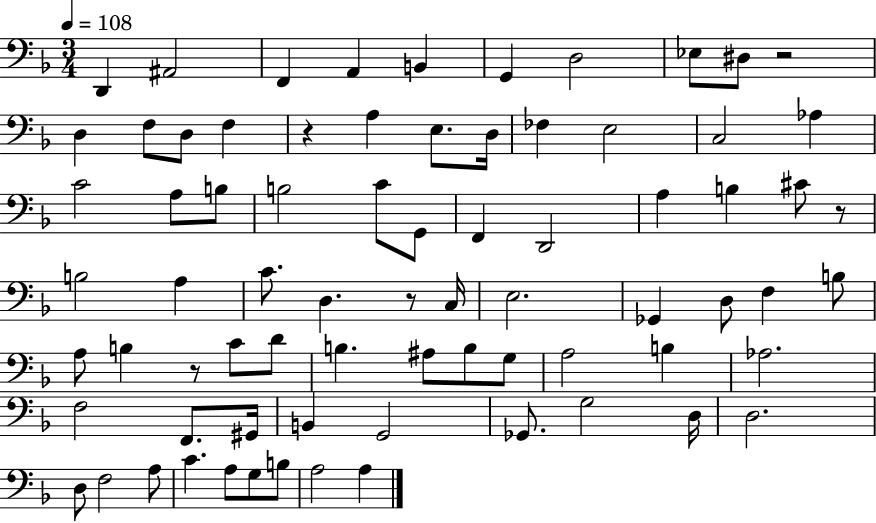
{
  \clef bass
  \numericTimeSignature
  \time 3/4
  \key f \major
  \tempo 4 = 108
  d,4 ais,2 | f,4 a,4 b,4 | g,4 d2 | ees8 dis8 r2 | \break d4 f8 d8 f4 | r4 a4 e8. d16 | fes4 e2 | c2 aes4 | \break c'2 a8 b8 | b2 c'8 g,8 | f,4 d,2 | a4 b4 cis'8 r8 | \break b2 a4 | c'8. d4. r8 c16 | e2. | ges,4 d8 f4 b8 | \break a8 b4 r8 c'8 d'8 | b4. ais8 b8 g8 | a2 b4 | aes2. | \break f2 f,8. gis,16 | b,4 g,2 | ges,8. g2 d16 | d2. | \break d8 f2 a8 | c'4. a8 g8 b8 | a2 a4 | \bar "|."
}